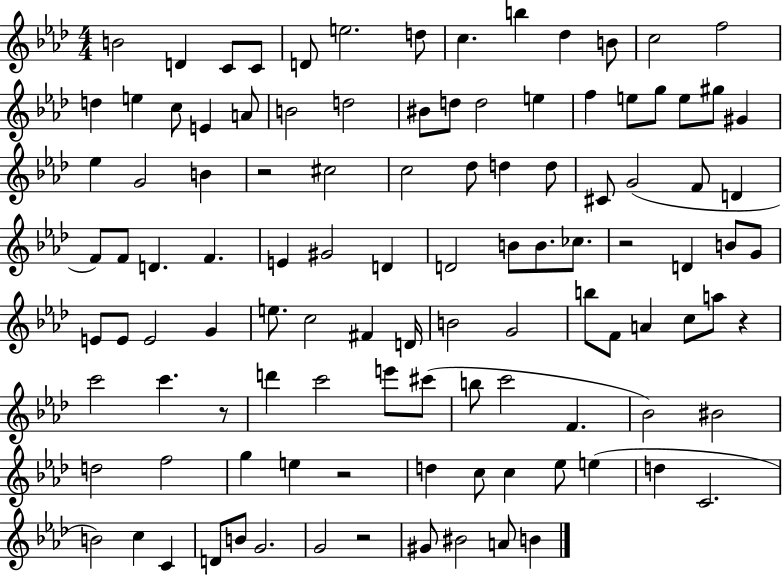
B4/h D4/q C4/e C4/e D4/e E5/h. D5/e C5/q. B5/q Db5/q B4/e C5/h F5/h D5/q E5/q C5/e E4/q A4/e B4/h D5/h B#4/e D5/e D5/h E5/q F5/q E5/e G5/e E5/e G#5/e G#4/q Eb5/q G4/h B4/q R/h C#5/h C5/h Db5/e D5/q D5/e C#4/e G4/h F4/e D4/q F4/e F4/e D4/q. F4/q. E4/q G#4/h D4/q D4/h B4/e B4/e. Cb5/e. R/h D4/q B4/e G4/e E4/e E4/e E4/h G4/q E5/e. C5/h F#4/q D4/s B4/h G4/h B5/e F4/e A4/q C5/e A5/e R/q C6/h C6/q. R/e D6/q C6/h E6/e C#6/e B5/e C6/h F4/q. Bb4/h B#4/h D5/h F5/h G5/q E5/q R/h D5/q C5/e C5/q Eb5/e E5/q D5/q C4/h. B4/h C5/q C4/q D4/e B4/e G4/h. G4/h R/h G#4/e B#4/h A4/e B4/q